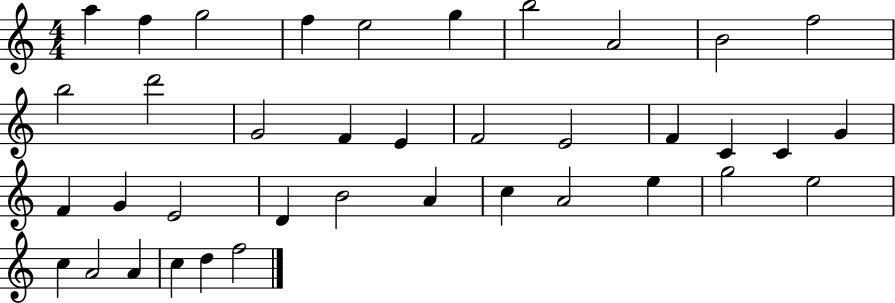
X:1
T:
M:4/4
L:1/8
K:C
a2 f2 g4 | f2 e4 g2 | b4 A4 | B4 f4 |
b4 d'4 | G4 F2 E2 | F4 E4 | F2 C2 C2 G2 |
F2 G2 E4 | D2 B4 A2 | c2 A4 e2 | g4 e4 |
c2 A4 A2 | c2 d2 f4 |]